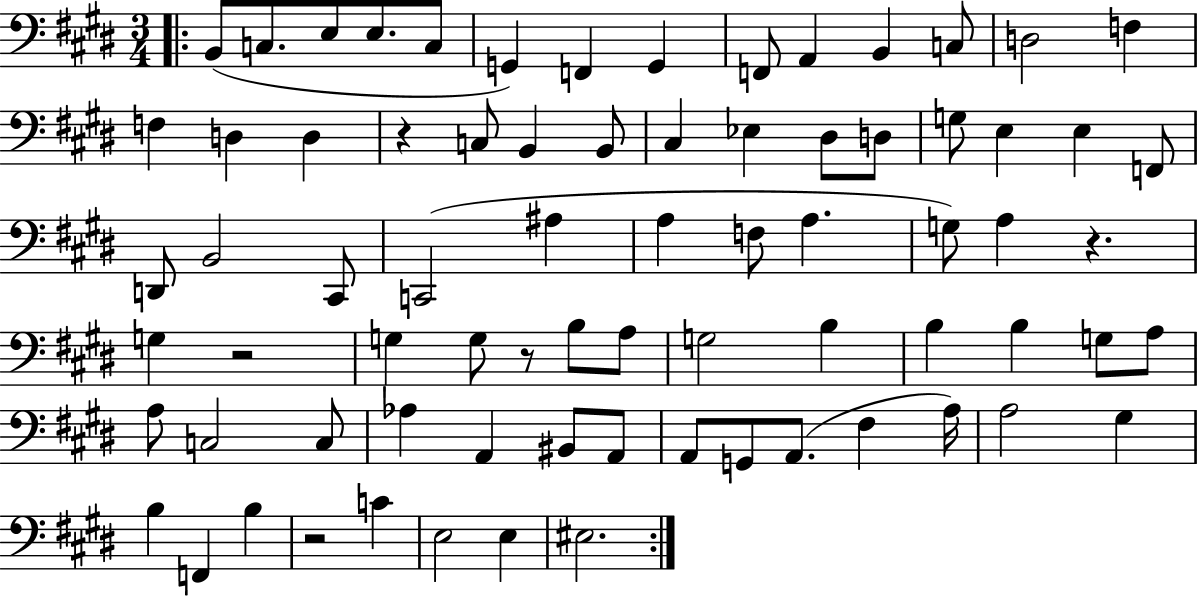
B2/e C3/e. E3/e E3/e. C3/e G2/q F2/q G2/q F2/e A2/q B2/q C3/e D3/h F3/q F3/q D3/q D3/q R/q C3/e B2/q B2/e C#3/q Eb3/q D#3/e D3/e G3/e E3/q E3/q F2/e D2/e B2/h C#2/e C2/h A#3/q A3/q F3/e A3/q. G3/e A3/q R/q. G3/q R/h G3/q G3/e R/e B3/e A3/e G3/h B3/q B3/q B3/q G3/e A3/e A3/e C3/h C3/e Ab3/q A2/q B#2/e A2/e A2/e G2/e A2/e. F#3/q A3/s A3/h G#3/q B3/q F2/q B3/q R/h C4/q E3/h E3/q E#3/h.